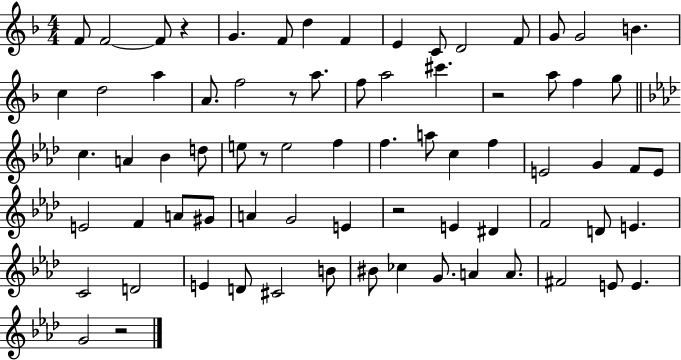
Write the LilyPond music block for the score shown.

{
  \clef treble
  \numericTimeSignature
  \time 4/4
  \key f \major
  f'8 f'2~ f'8 r4 | g'4. f'8 d''4 f'4 | e'4 c'8 d'2 f'8 | g'8 g'2 b'4. | \break c''4 d''2 a''4 | a'8. f''2 r8 a''8. | f''8 a''2 cis'''4. | r2 a''8 f''4 g''8 | \break \bar "||" \break \key aes \major c''4. a'4 bes'4 d''8 | e''8 r8 e''2 f''4 | f''4. a''8 c''4 f''4 | e'2 g'4 f'8 e'8 | \break e'2 f'4 a'8 gis'8 | a'4 g'2 e'4 | r2 e'4 dis'4 | f'2 d'8 e'4. | \break c'2 d'2 | e'4 d'8 cis'2 b'8 | bis'8 ces''4 g'8. a'4 a'8. | fis'2 e'8 e'4. | \break g'2 r2 | \bar "|."
}